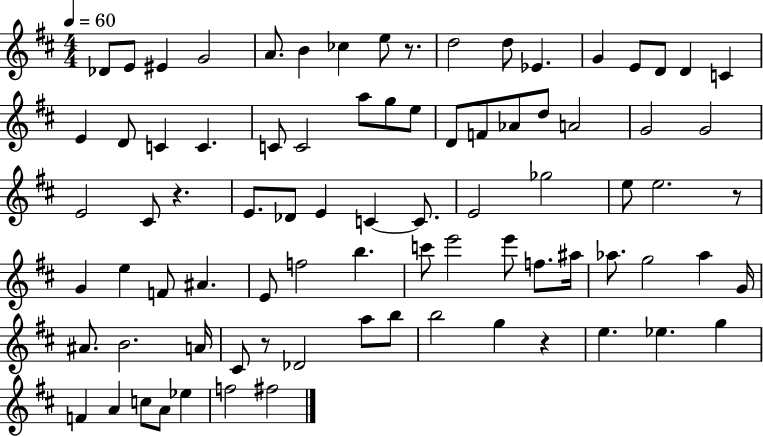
{
  \clef treble
  \numericTimeSignature
  \time 4/4
  \key d \major
  \tempo 4 = 60
  des'8 e'8 eis'4 g'2 | a'8. b'4 ces''4 e''8 r8. | d''2 d''8 ees'4. | g'4 e'8 d'8 d'4 c'4 | \break e'4 d'8 c'4 c'4. | c'8 c'2 a''8 g''8 e''8 | d'8 f'8 aes'8 d''8 a'2 | g'2 g'2 | \break e'2 cis'8 r4. | e'8. des'8 e'4 c'4~ c'8. | e'2 ges''2 | e''8 e''2. r8 | \break g'4 e''4 f'8 ais'4. | e'8 f''2 b''4. | c'''8 e'''2 e'''8 f''8. ais''16 | aes''8. g''2 aes''4 g'16 | \break ais'8. b'2. a'16 | cis'8 r8 des'2 a''8 b''8 | b''2 g''4 r4 | e''4. ees''4. g''4 | \break f'4 a'4 c''8 a'8 ees''4 | f''2 fis''2 | \bar "|."
}